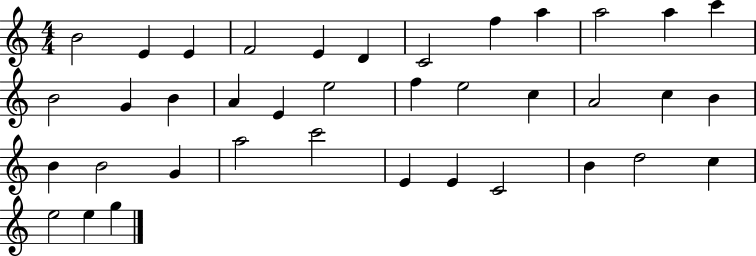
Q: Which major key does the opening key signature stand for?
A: C major